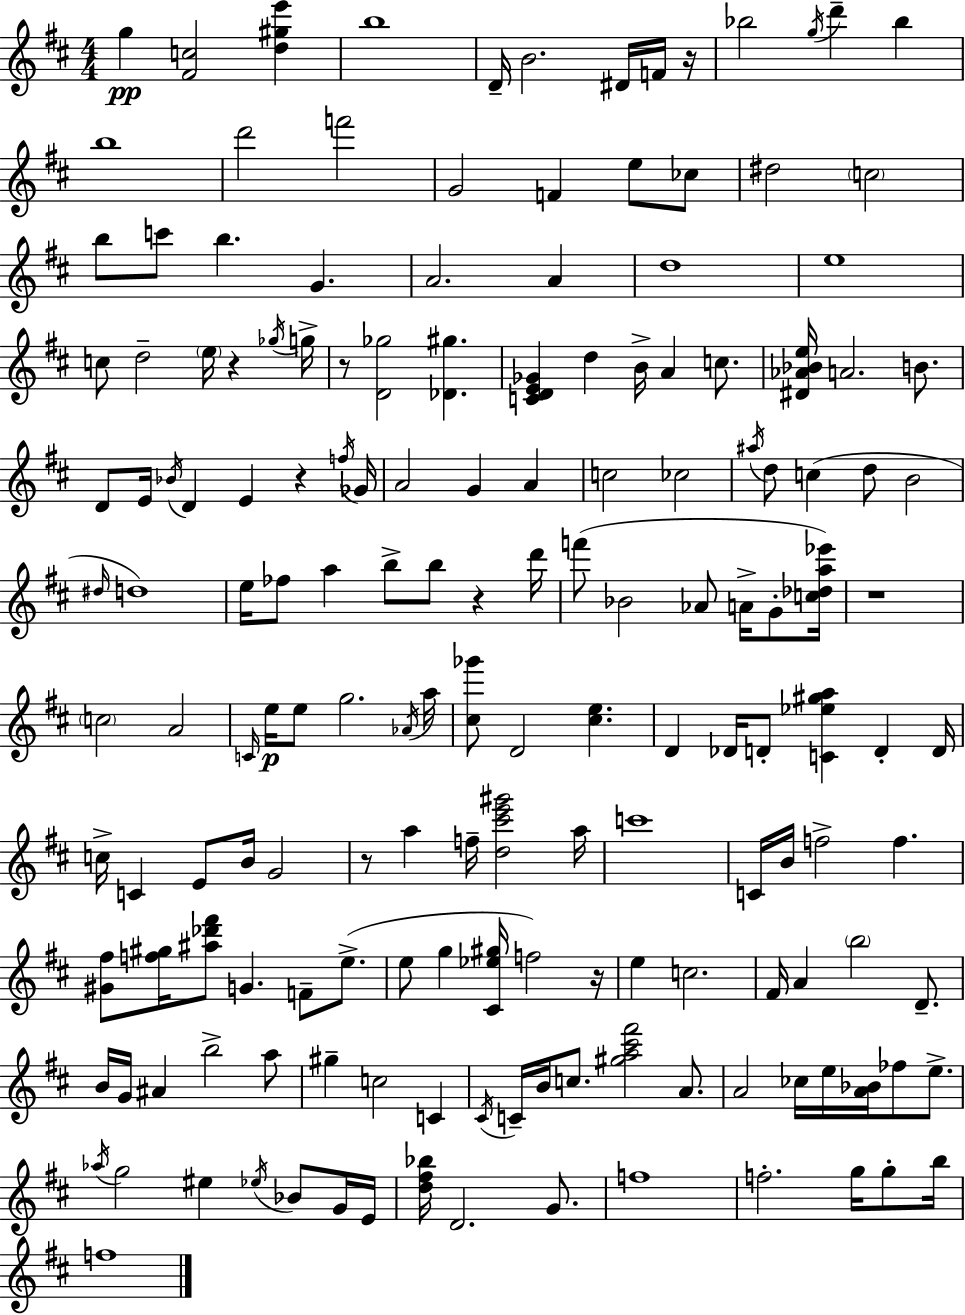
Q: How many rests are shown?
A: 8